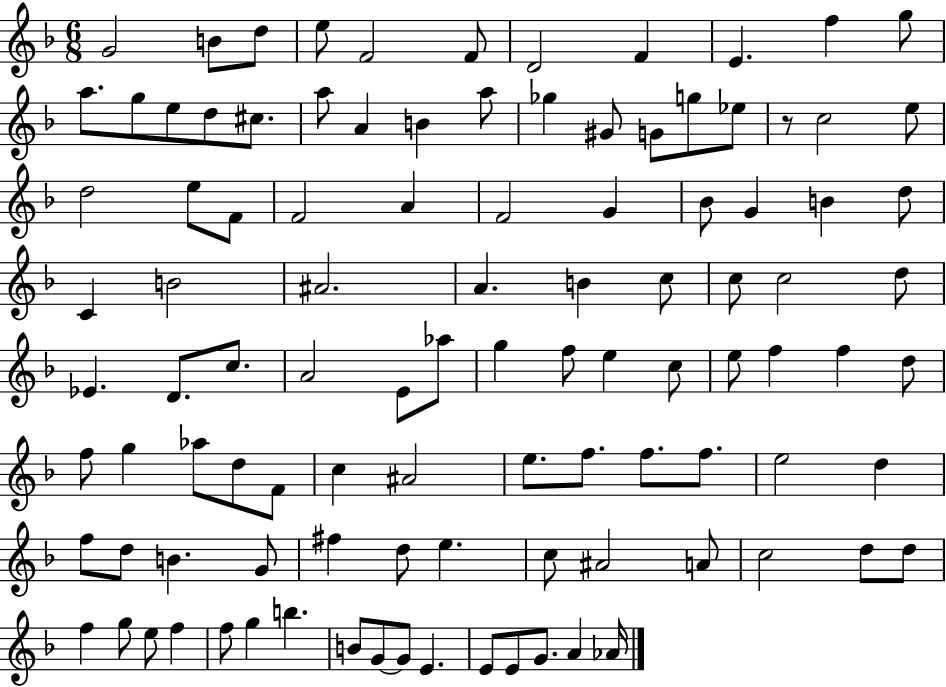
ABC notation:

X:1
T:
M:6/8
L:1/8
K:F
G4 =B d | e F4 F | D4 F2 | E3 f2 g |
a3/2 g e d ^c3/2 | a A2 =B2 a | _g2 ^G =G =g _e | z c4 e |
d4 e F | F4 A2 | F4 G2 | B G2 =B2 d |
C2 =B4 | ^A6 | A3 =B2 c | c c4 d |
_E3 D3/2 c3/2 | A4 E _a | g2 f e2 c | e f2 f2 d |
f g2 _a d F | c2 ^A4 | e3/2 f3/2 f3/2 f3/2 | e4 d2 |
f d =B3 G | ^f2 d e3 | c ^A4 =A | c4 d d |
f2 g e f2 | f g2 =b3 | =B G- G E3 | E E G3/2 A2 _A/2 |]